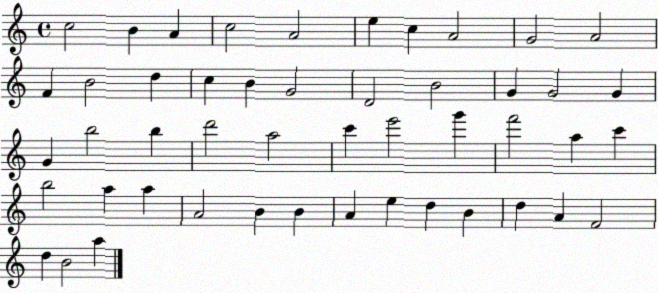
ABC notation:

X:1
T:
M:C
L:1/8
K:C
c4 B2 A2 | c4 A4 | e2 c2 A4 | G4 A4 |
F2 B4 d2 | c2 B2 G4 | D4 B4 | G2 G4 G2 |
G2 b4 b2 | d'4 a4 | c'2 e'4 g'2 | f'4 a2 c'2 |
b4 a2 a2 | A4 B2 B2 | A2 e2 d2 B2 | d2 A2 F4 |
d2 B4 a2 |]